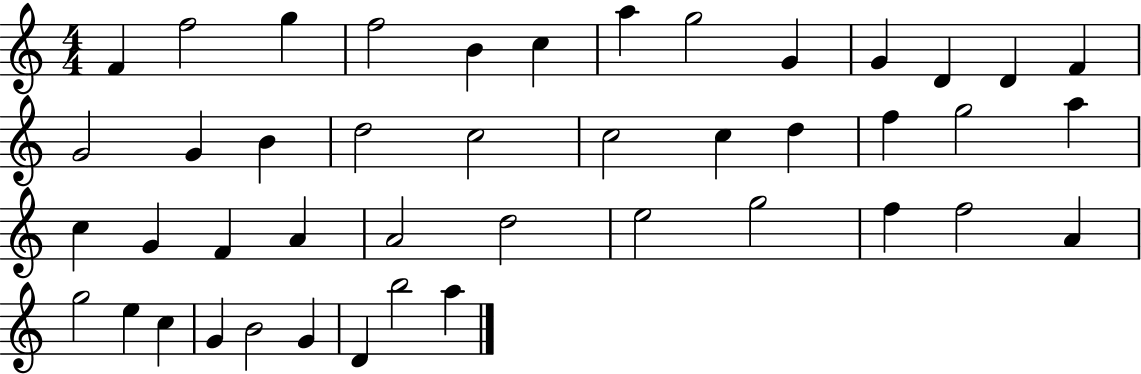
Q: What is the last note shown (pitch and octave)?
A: A5